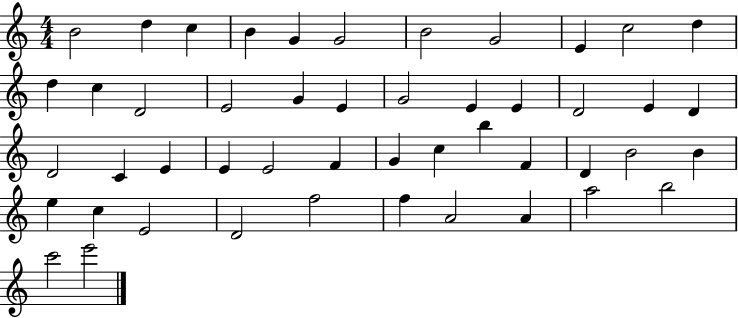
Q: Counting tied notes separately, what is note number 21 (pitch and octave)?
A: D4